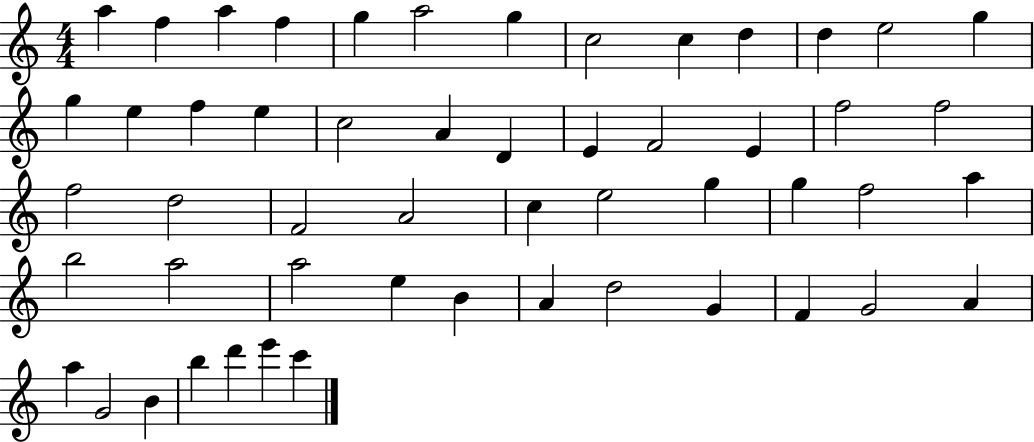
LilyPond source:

{
  \clef treble
  \numericTimeSignature
  \time 4/4
  \key c \major
  a''4 f''4 a''4 f''4 | g''4 a''2 g''4 | c''2 c''4 d''4 | d''4 e''2 g''4 | \break g''4 e''4 f''4 e''4 | c''2 a'4 d'4 | e'4 f'2 e'4 | f''2 f''2 | \break f''2 d''2 | f'2 a'2 | c''4 e''2 g''4 | g''4 f''2 a''4 | \break b''2 a''2 | a''2 e''4 b'4 | a'4 d''2 g'4 | f'4 g'2 a'4 | \break a''4 g'2 b'4 | b''4 d'''4 e'''4 c'''4 | \bar "|."
}